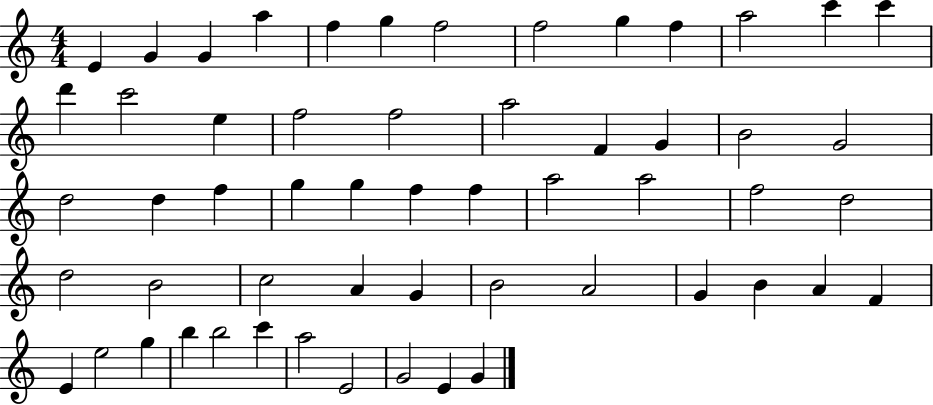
X:1
T:
M:4/4
L:1/8
K:C
E2 G2 G2 a2 | f2 g2 f4 | f4 g2 f2 | a4 c'2 c'2 |
d'2 c'4 e2 | f4 f4 | a4 F2 G2 | B4 G4 |
d4 d2 f2 | g2 g2 f2 f2 | a4 a4 | f4 d4 |
d4 B4 | c4 A2 G2 | B4 A4 | G2 B2 A2 F2 |
E2 e4 g2 | b2 b4 c'2 | a4 E4 | G4 E2 G2 |]